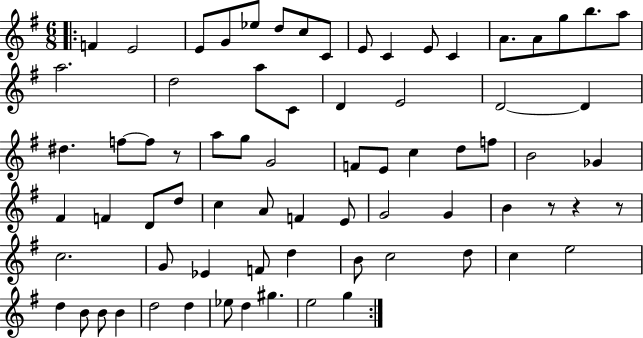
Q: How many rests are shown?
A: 4